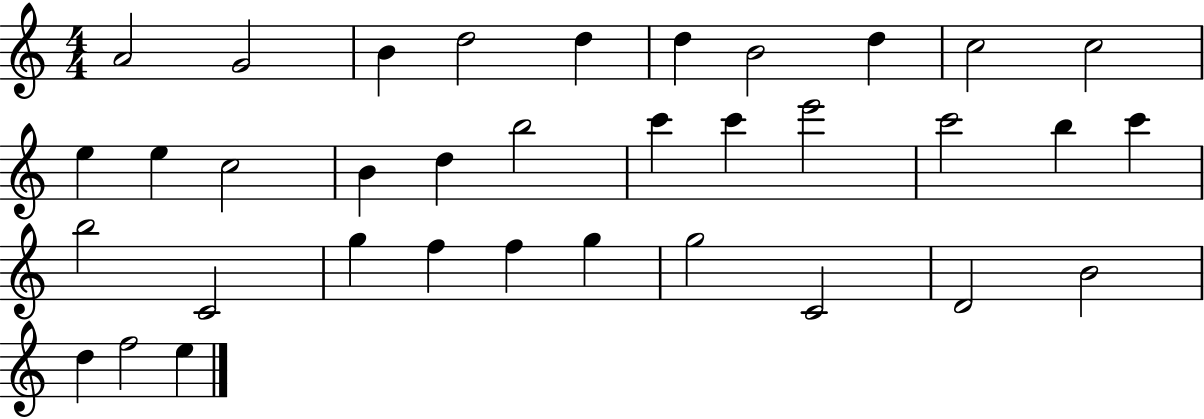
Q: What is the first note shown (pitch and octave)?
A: A4